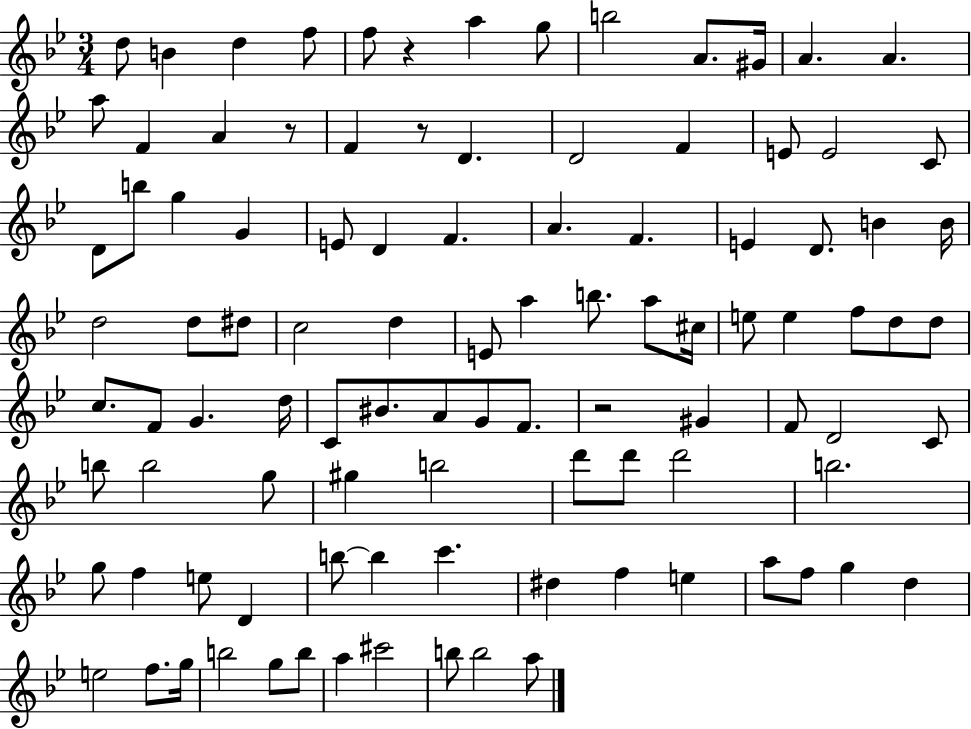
D5/e B4/q D5/q F5/e F5/e R/q A5/q G5/e B5/h A4/e. G#4/s A4/q. A4/q. A5/e F4/q A4/q R/e F4/q R/e D4/q. D4/h F4/q E4/e E4/h C4/e D4/e B5/e G5/q G4/q E4/e D4/q F4/q. A4/q. F4/q. E4/q D4/e. B4/q B4/s D5/h D5/e D#5/e C5/h D5/q E4/e A5/q B5/e. A5/e C#5/s E5/e E5/q F5/e D5/e D5/e C5/e. F4/e G4/q. D5/s C4/e B#4/e. A4/e G4/e F4/e. R/h G#4/q F4/e D4/h C4/e B5/e B5/h G5/e G#5/q B5/h D6/e D6/e D6/h B5/h. G5/e F5/q E5/e D4/q B5/e B5/q C6/q. D#5/q F5/q E5/q A5/e F5/e G5/q D5/q E5/h F5/e. G5/s B5/h G5/e B5/e A5/q C#6/h B5/e B5/h A5/e